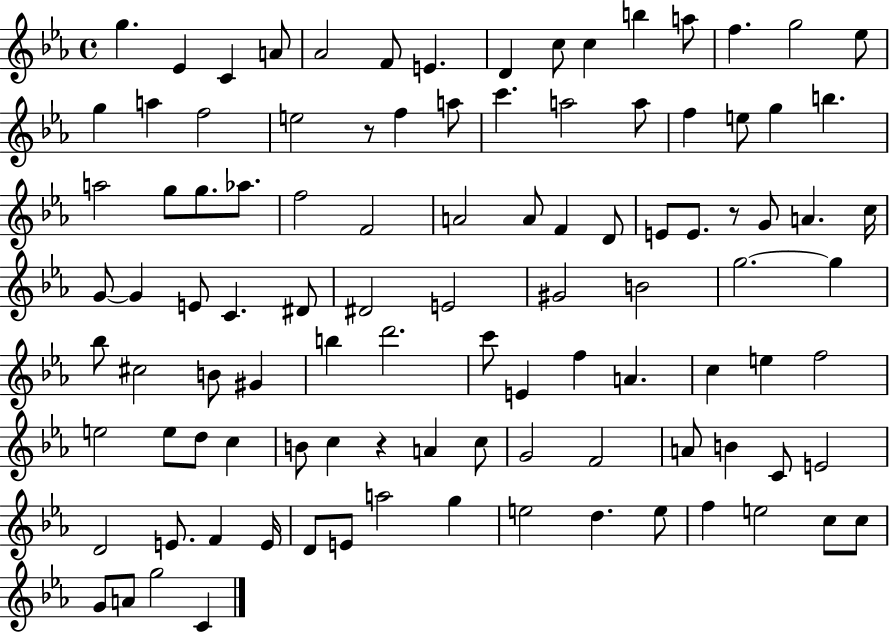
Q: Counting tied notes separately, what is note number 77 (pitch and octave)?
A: F4